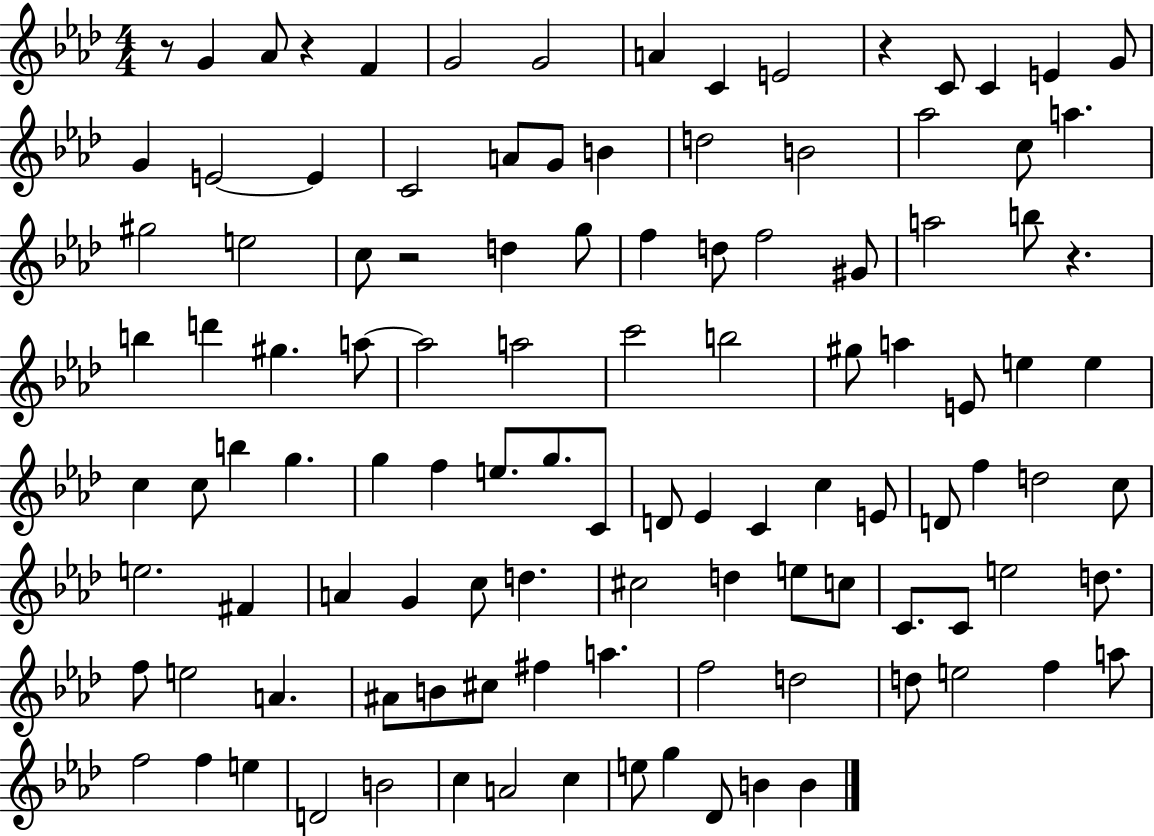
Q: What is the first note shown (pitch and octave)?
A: G4